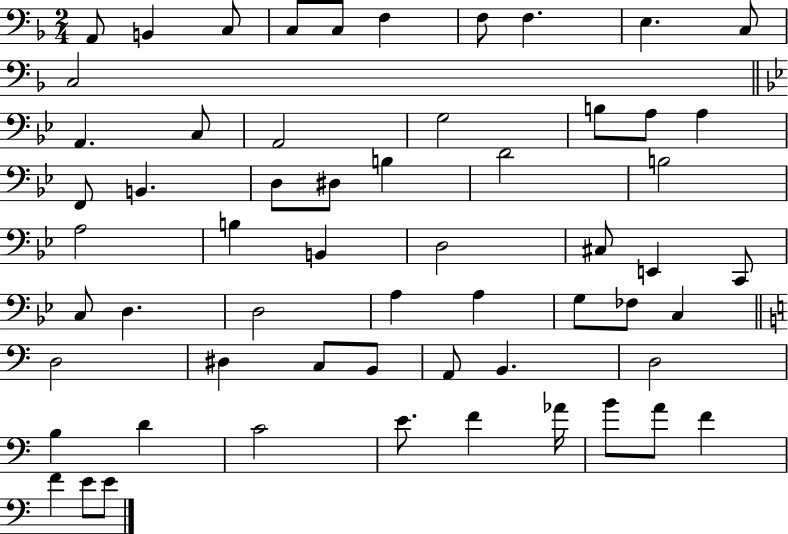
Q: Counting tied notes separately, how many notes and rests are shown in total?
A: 59